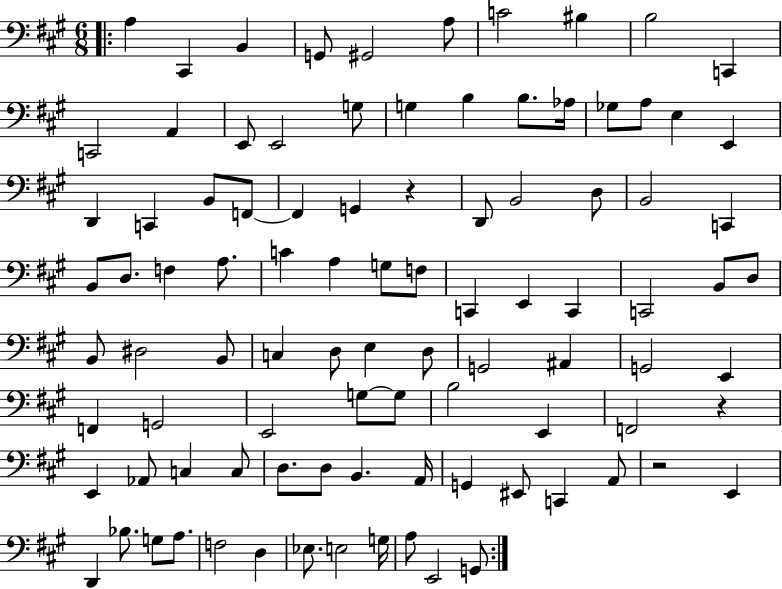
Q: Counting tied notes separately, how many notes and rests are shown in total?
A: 95